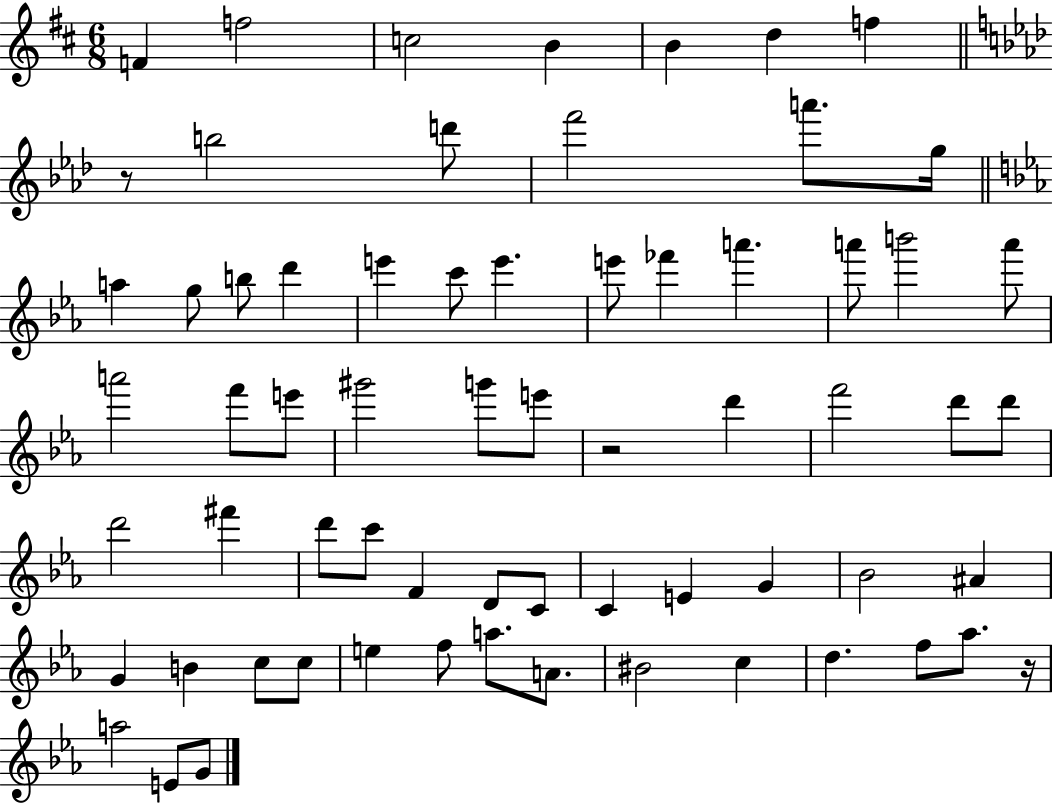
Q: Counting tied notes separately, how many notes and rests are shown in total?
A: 66